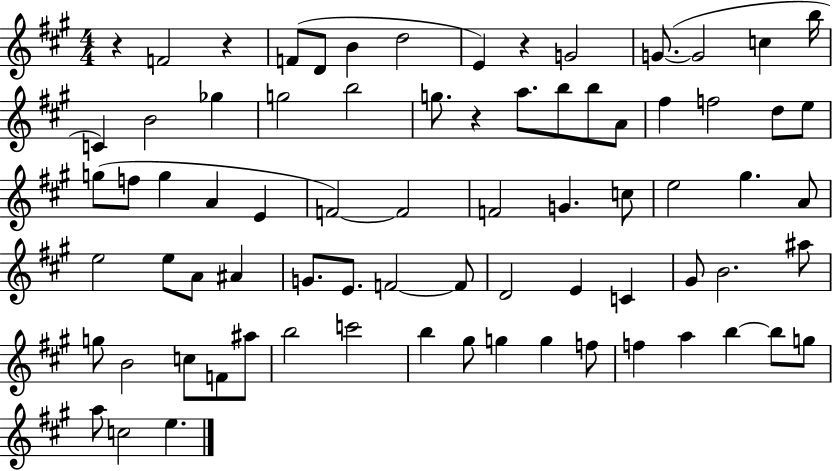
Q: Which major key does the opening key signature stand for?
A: A major